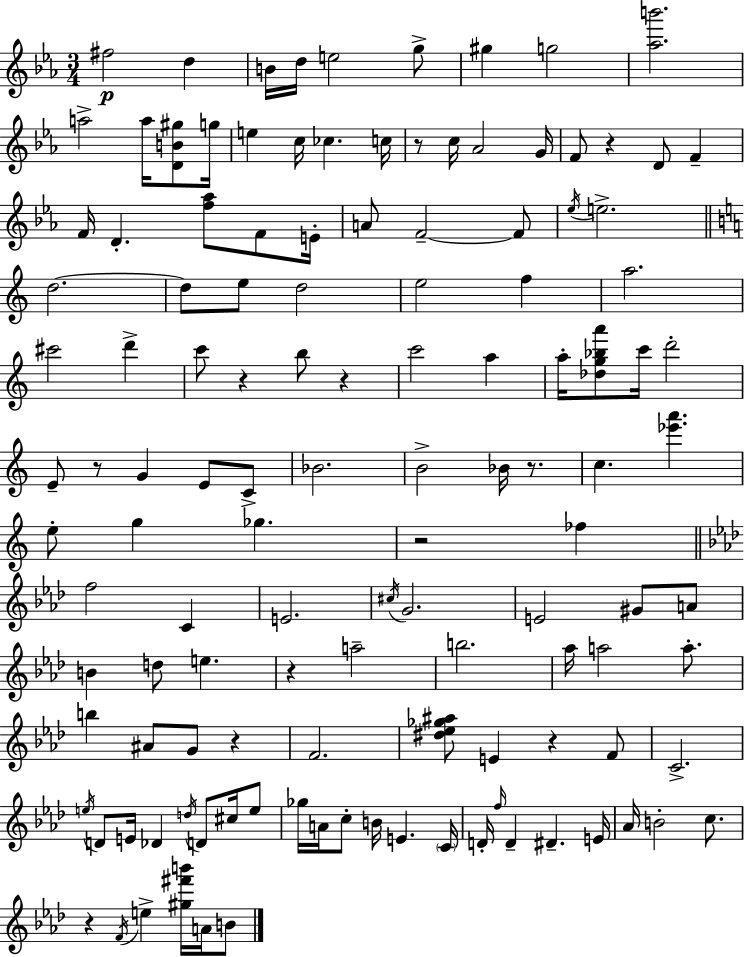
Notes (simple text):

F#5/h D5/q B4/s D5/s E5/h G5/e G#5/q G5/h [Ab5,B6]/h. A5/h A5/s [D4,B4,G#5]/e G5/s E5/q C5/s Cb5/q. C5/s R/e C5/s Ab4/h G4/s F4/e R/q D4/e F4/q F4/s D4/q. [F5,Ab5]/e F4/e E4/s A4/e F4/h F4/e {Eb5/s} E5/h. D5/h. D5/e E5/e D5/h E5/h F5/q A5/h. C#6/h D6/q C6/e R/q B5/e R/q C6/h A5/q A5/s [Db5,G5,Bb5,A6]/e C6/s D6/h E4/e R/e G4/q E4/e C4/e Bb4/h. B4/h Bb4/s R/e. C5/q. [Eb6,A6]/q. E5/e G5/q Gb5/q. R/h Fb5/q F5/h C4/q E4/h. {C#5/s} G4/h. E4/h G#4/e A4/e B4/q D5/e E5/q. R/q A5/h B5/h. Ab5/s A5/h A5/e. B5/q A#4/e G4/e R/q F4/h. [D#5,Eb5,Gb5,A#5]/e E4/q R/q F4/e C4/h. {E5/s} D4/e E4/s Db4/q {D5/s} D4/e C#5/s E5/e Gb5/s A4/s C5/e B4/s E4/q. C4/s D4/s {F5/s} D4/q D#4/q. E4/s Ab4/s B4/h C5/e. R/q {F4/s} E5/q [G#5,F#6,B6]/s A4/s B4/e